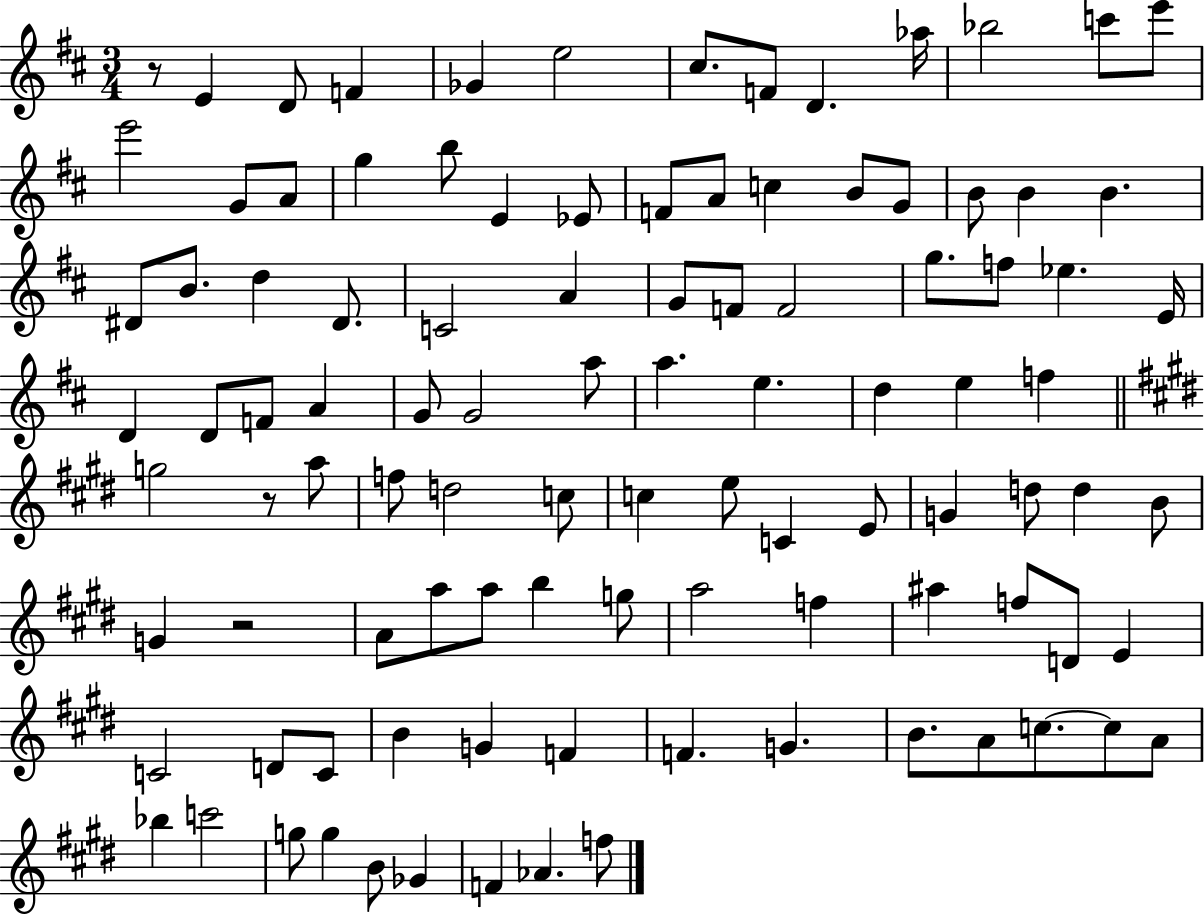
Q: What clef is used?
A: treble